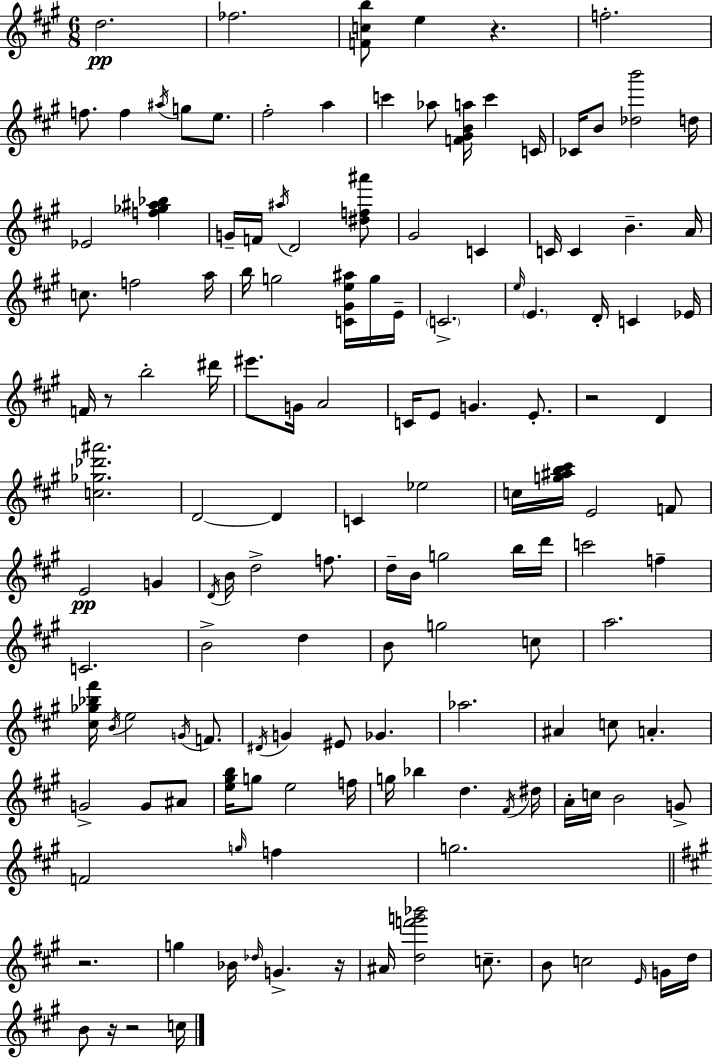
X:1
T:
M:6/8
L:1/8
K:A
!pp!d6 | _f6 | [=F=cb] e2 z3 | .=f6 |
=f3/2 =f2 {/^a/2} =g e3/2 | .f4 a2 | =c'2 _a [=FGB=a]/2 =c'2 =C/2 | _C/2 B [_db']4 =d/2 |
_E4 [=f_g^a_b]2 | !tenuto!=G/2 =F/2 {/^a/2} D4 [^d=f^a'] | G4 =C2 | =C/2 =C2 !tenuto!B3 A/2 |
=c3/2 =f4 a/2 | b/2 =g4 [=C^Ge^a]/2 =g/2 !tenuto!E/2 | !accent!=C6 | {e/2} E3 .D/2 =C2 _E/2 |
=F/2 z .b4 ^d'/2 | ^e'3/2 =G/2 A4 | =C/2 E =G3 .E3/2 | z4 D2 |
[=c_g_d'^a']6 | D4- D2 | =C2 _e4 | =c/2 [=g^ab^c']/2 E4 =F |
!pp!E4 =G2 | {/D/2} B/2 !accent!d4 =f3/2 | !tenuto!d/2 B/2 =g4 b/2 d'/2 | =c'4 !tenuto!=f2 |
=C6 | !accent!B4 d2 | B =g4 =c | a6 |
[c_g_bf']/2 {/=B/2} e4 {/=G/2} =F3/2 | {/^D/2} =G2 ^E _G3 | _a6 | ^A2 =c .=A3 |
!accent!=G4 =G ^A | [egb]/2 =g e4 =f/2 | =g/2 _b2 d3 {/F/2} ^d/2 | .A/2 =c/2 B4 !accent!=G |
=F4 {=g/2} =f2 | =g6 ||
K:A
z6 | =g2 _B/2 {_d/2} !accent!=G3 z/2 | ^A/2 [d=f'=g'_b']4 !tenuto!=c3/2 | B =c4 {E/2} =G/2 d/2 |
B z/2 z4 =c/2 |]